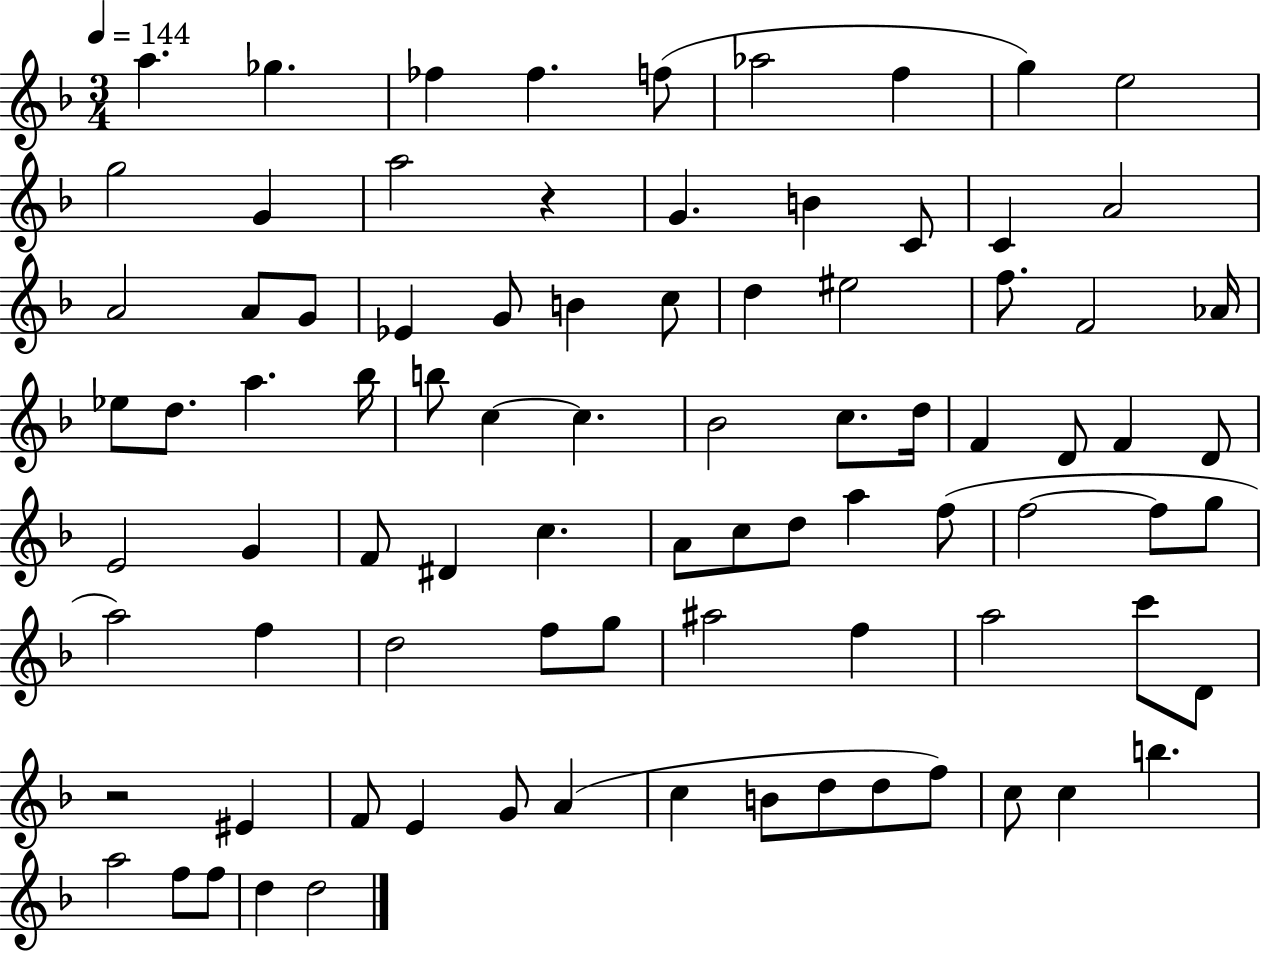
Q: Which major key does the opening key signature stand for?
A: F major